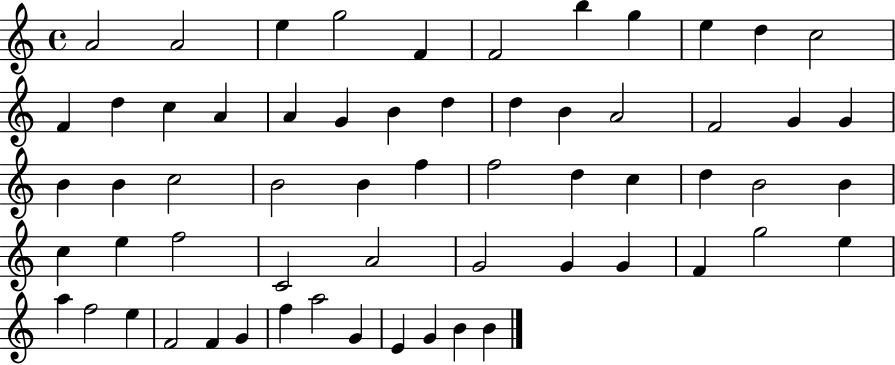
A4/h A4/h E5/q G5/h F4/q F4/h B5/q G5/q E5/q D5/q C5/h F4/q D5/q C5/q A4/q A4/q G4/q B4/q D5/q D5/q B4/q A4/h F4/h G4/q G4/q B4/q B4/q C5/h B4/h B4/q F5/q F5/h D5/q C5/q D5/q B4/h B4/q C5/q E5/q F5/h C4/h A4/h G4/h G4/q G4/q F4/q G5/h E5/q A5/q F5/h E5/q F4/h F4/q G4/q F5/q A5/h G4/q E4/q G4/q B4/q B4/q